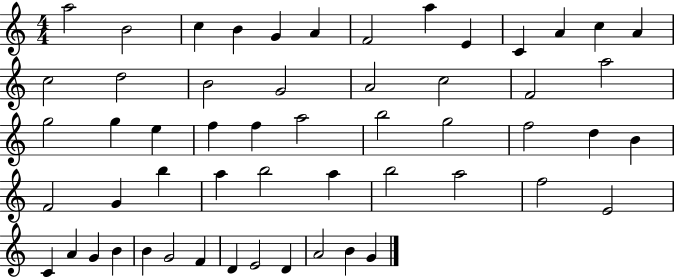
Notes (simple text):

A5/h B4/h C5/q B4/q G4/q A4/q F4/h A5/q E4/q C4/q A4/q C5/q A4/q C5/h D5/h B4/h G4/h A4/h C5/h F4/h A5/h G5/h G5/q E5/q F5/q F5/q A5/h B5/h G5/h F5/h D5/q B4/q F4/h G4/q B5/q A5/q B5/h A5/q B5/h A5/h F5/h E4/h C4/q A4/q G4/q B4/q B4/q G4/h F4/q D4/q E4/h D4/q A4/h B4/q G4/q